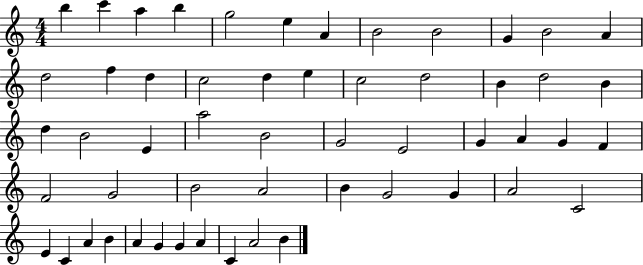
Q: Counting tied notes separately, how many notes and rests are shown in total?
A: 54